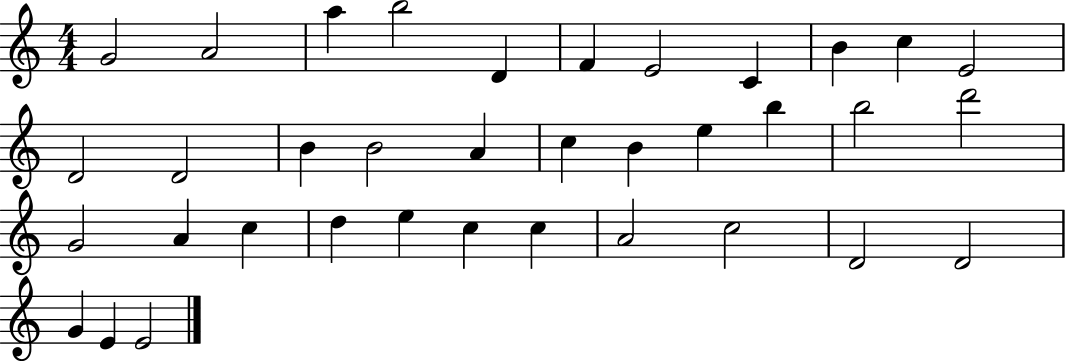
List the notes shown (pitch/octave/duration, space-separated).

G4/h A4/h A5/q B5/h D4/q F4/q E4/h C4/q B4/q C5/q E4/h D4/h D4/h B4/q B4/h A4/q C5/q B4/q E5/q B5/q B5/h D6/h G4/h A4/q C5/q D5/q E5/q C5/q C5/q A4/h C5/h D4/h D4/h G4/q E4/q E4/h